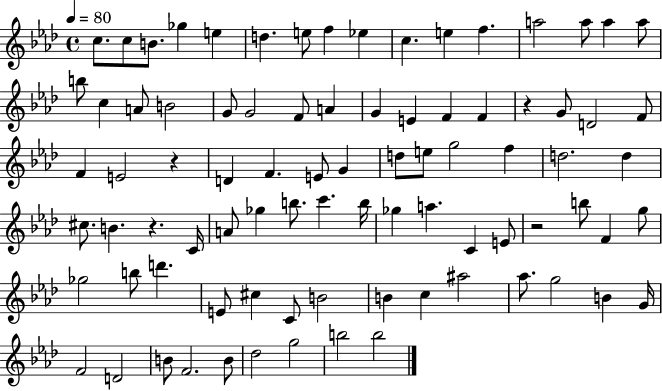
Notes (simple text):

C5/e. C5/e B4/e. Gb5/q E5/q D5/q. E5/e F5/q Eb5/q C5/q. E5/q F5/q. A5/h A5/e A5/q A5/e B5/e C5/q A4/e B4/h G4/e G4/h F4/e A4/q G4/q E4/q F4/q F4/q R/q G4/e D4/h F4/e F4/q E4/h R/q D4/q F4/q. E4/e G4/q D5/e E5/e G5/h F5/q D5/h. D5/q C#5/e. B4/q. R/q. C4/s A4/e Gb5/q B5/e. C6/q. B5/s Gb5/q A5/q. C4/q E4/e R/h B5/e F4/q G5/e Gb5/h B5/e D6/q. E4/e C#5/q C4/e B4/h B4/q C5/q A#5/h Ab5/e. G5/h B4/q G4/s F4/h D4/h B4/e F4/h. B4/e Db5/h G5/h B5/h B5/h